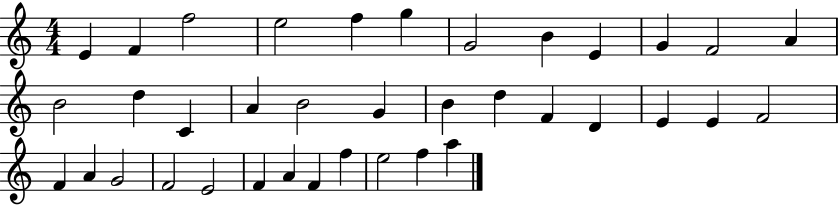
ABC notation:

X:1
T:
M:4/4
L:1/8
K:C
E2 F2 f4 | e4 f2 g2 | G4 B2 E2 | G2 F4 A2 |
B4 d2 C2 | A2 B4 G2 | B2 d2 F2 D2 | E2 E2 F4 |
F2 A2 G4 | F4 E4 | F2 A2 F2 f2 | e4 f2 a2 |]